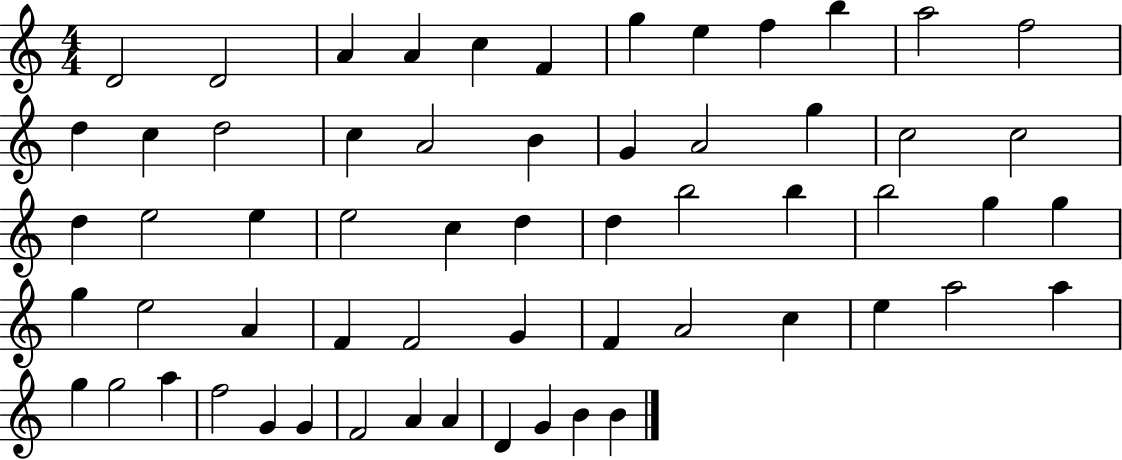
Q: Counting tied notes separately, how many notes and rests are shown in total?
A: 60